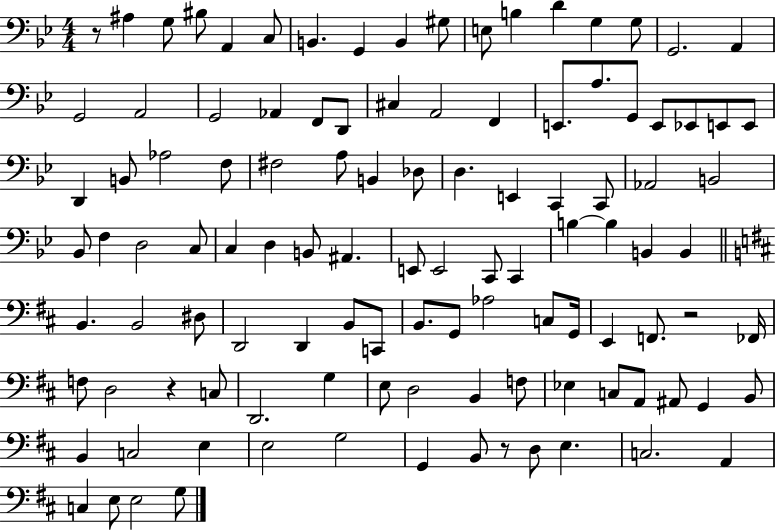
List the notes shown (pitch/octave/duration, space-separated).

R/e A#3/q G3/e B#3/e A2/q C3/e B2/q. G2/q B2/q G#3/e E3/e B3/q D4/q G3/q G3/e G2/h. A2/q G2/h A2/h G2/h Ab2/q F2/e D2/e C#3/q A2/h F2/q E2/e. A3/e. G2/e E2/e Eb2/e E2/e E2/e D2/q B2/e Ab3/h F3/e F#3/h A3/e B2/q Db3/e D3/q. E2/q C2/q C2/e Ab2/h B2/h Bb2/e F3/q D3/h C3/e C3/q D3/q B2/e A#2/q. E2/e E2/h C2/e C2/q B3/q B3/q B2/q B2/q B2/q. B2/h D#3/e D2/h D2/q B2/e C2/e B2/e. G2/e Ab3/h C3/e G2/s E2/q F2/e. R/h Fb2/s F3/e D3/h R/q C3/e D2/h. G3/q E3/e D3/h B2/q F3/e Eb3/q C3/e A2/e A#2/e G2/q B2/e B2/q C3/h E3/q E3/h G3/h G2/q B2/e R/e D3/e E3/q. C3/h. A2/q C3/q E3/e E3/h G3/e